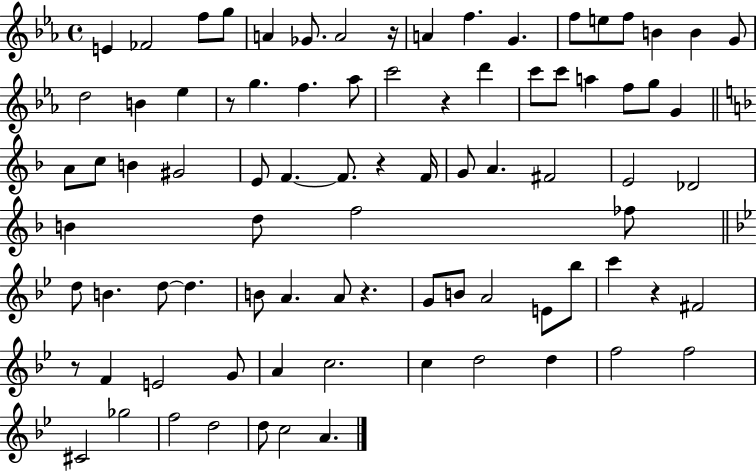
E4/q Fb4/h F5/e G5/e A4/q Gb4/e. A4/h R/s A4/q F5/q. G4/q. F5/e E5/e F5/e B4/q B4/q G4/e D5/h B4/q Eb5/q R/e G5/q. F5/q. Ab5/e C6/h R/q D6/q C6/e C6/e A5/q F5/e G5/e G4/q A4/e C5/e B4/q G#4/h E4/e F4/q. F4/e. R/q F4/s G4/e A4/q. F#4/h E4/h Db4/h B4/q D5/e F5/h Fb5/e D5/e B4/q. D5/e D5/q. B4/e A4/q. A4/e R/q. G4/e B4/e A4/h E4/e Bb5/e C6/q R/q F#4/h R/e F4/q E4/h G4/e A4/q C5/h. C5/q D5/h D5/q F5/h F5/h C#4/h Gb5/h F5/h D5/h D5/e C5/h A4/q.